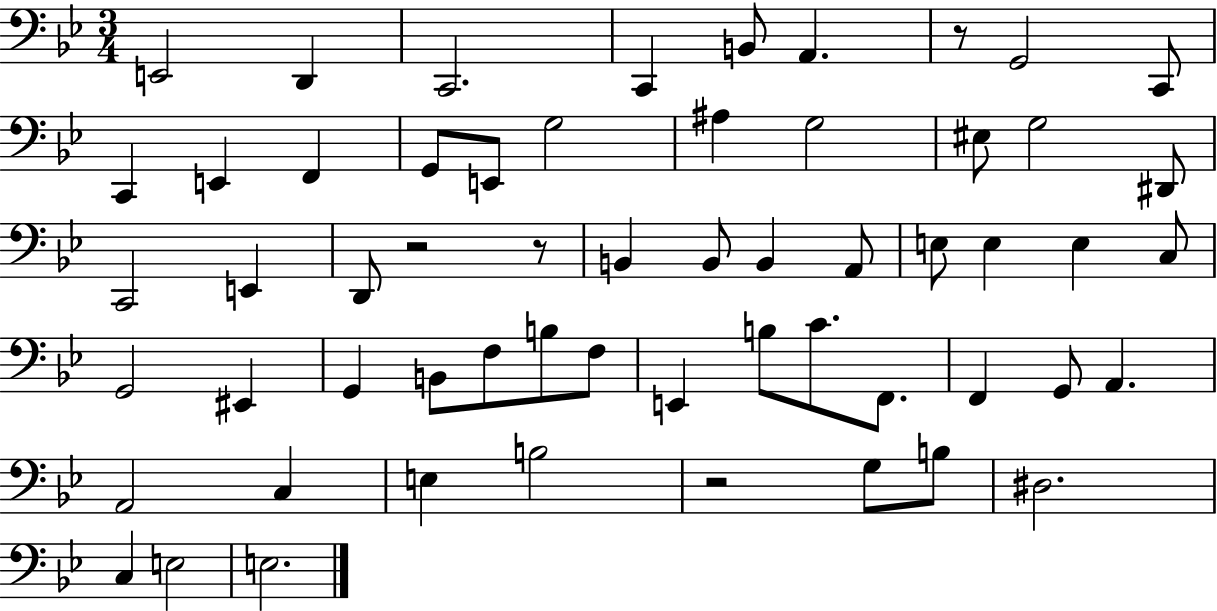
{
  \clef bass
  \numericTimeSignature
  \time 3/4
  \key bes \major
  e,2 d,4 | c,2. | c,4 b,8 a,4. | r8 g,2 c,8 | \break c,4 e,4 f,4 | g,8 e,8 g2 | ais4 g2 | eis8 g2 dis,8 | \break c,2 e,4 | d,8 r2 r8 | b,4 b,8 b,4 a,8 | e8 e4 e4 c8 | \break g,2 eis,4 | g,4 b,8 f8 b8 f8 | e,4 b8 c'8. f,8. | f,4 g,8 a,4. | \break a,2 c4 | e4 b2 | r2 g8 b8 | dis2. | \break c4 e2 | e2. | \bar "|."
}